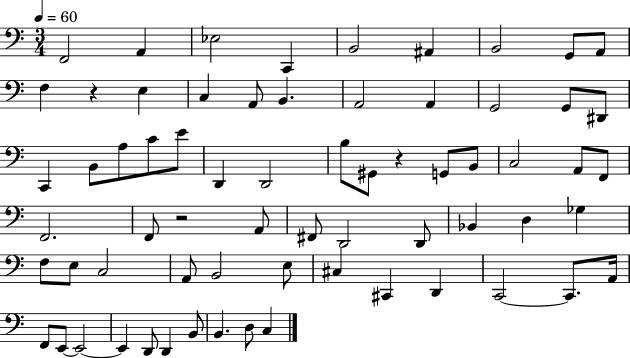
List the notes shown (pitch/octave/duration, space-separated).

F2/h A2/q Eb3/h C2/q B2/h A#2/q B2/h G2/e A2/e F3/q R/q E3/q C3/q A2/e B2/q. A2/h A2/q G2/h G2/e D#2/e C2/q B2/e A3/e C4/e E4/e D2/q D2/h B3/e G#2/e R/q G2/e B2/e C3/h A2/e F2/e F2/h. F2/e R/h A2/e F#2/e D2/h D2/e Bb2/q D3/q Gb3/q F3/e E3/e C3/h A2/e B2/h E3/e C#3/q C#2/q D2/q C2/h C2/e. A2/s F2/e E2/e E2/h E2/q D2/e D2/q B2/e B2/q. D3/e C3/q